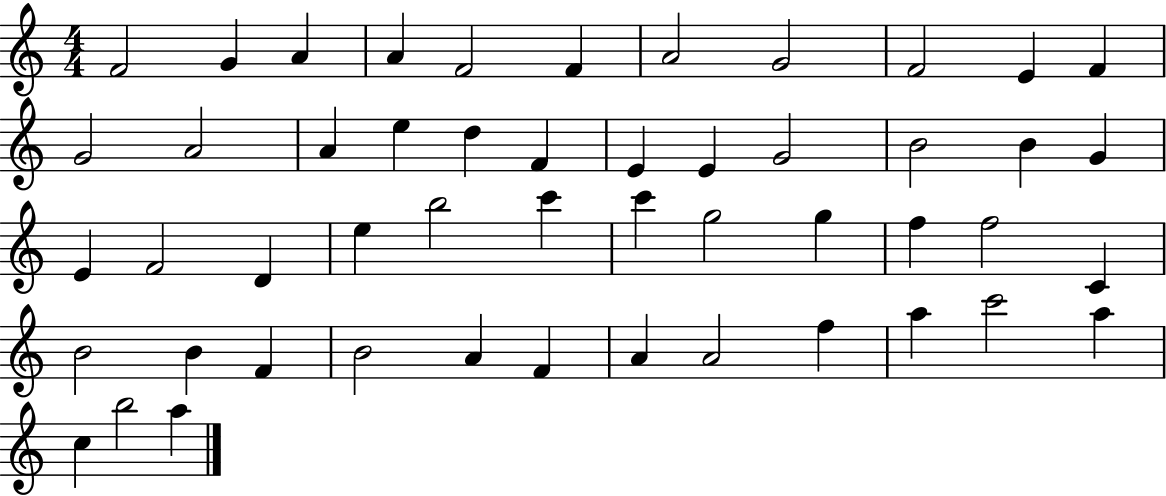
{
  \clef treble
  \numericTimeSignature
  \time 4/4
  \key c \major
  f'2 g'4 a'4 | a'4 f'2 f'4 | a'2 g'2 | f'2 e'4 f'4 | \break g'2 a'2 | a'4 e''4 d''4 f'4 | e'4 e'4 g'2 | b'2 b'4 g'4 | \break e'4 f'2 d'4 | e''4 b''2 c'''4 | c'''4 g''2 g''4 | f''4 f''2 c'4 | \break b'2 b'4 f'4 | b'2 a'4 f'4 | a'4 a'2 f''4 | a''4 c'''2 a''4 | \break c''4 b''2 a''4 | \bar "|."
}